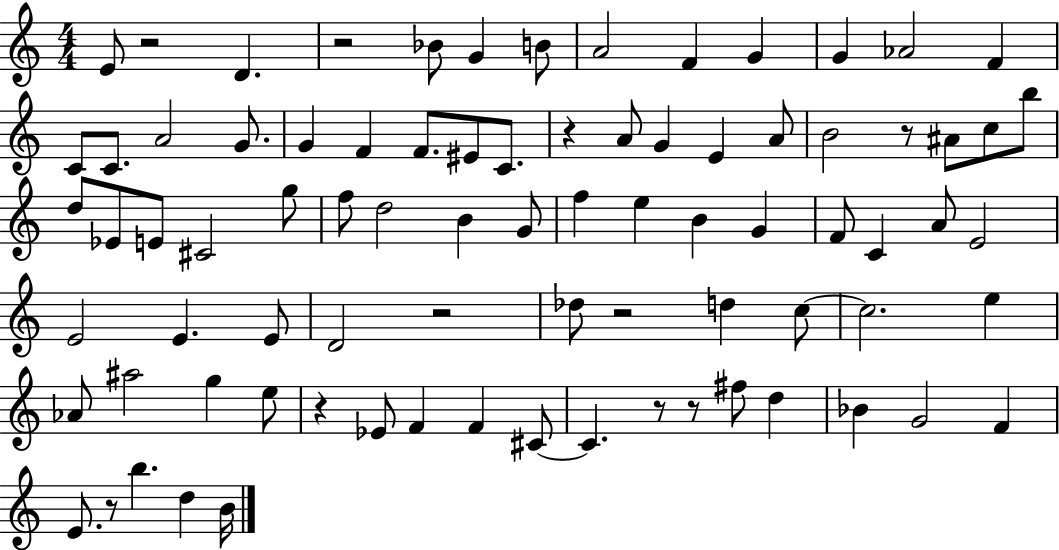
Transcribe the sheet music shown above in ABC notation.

X:1
T:
M:4/4
L:1/8
K:C
E z4 D3 | z4 _B G2 =B | A4 F2 G2 | G2 _A4 F2 |
C C3/2 A4 G3/2 | G2 F2 F3/2 ^E C3/2 | z2 A G2 E2 A | B4 z ^A c b |
d _E =E ^C4 g | f d4 B2 G | f2 e2 B2 G2 | F C2 A E4 |
E4 E3 E | D4 z4 | _d z4 =d2 c- | c6 e2 |
_A ^a4 g2 e | z2 _E F2 F2 ^C- | ^C3 z z ^f d2 | _B2 G4 F2 |
E3/2 z b3 d2 B/2 |]